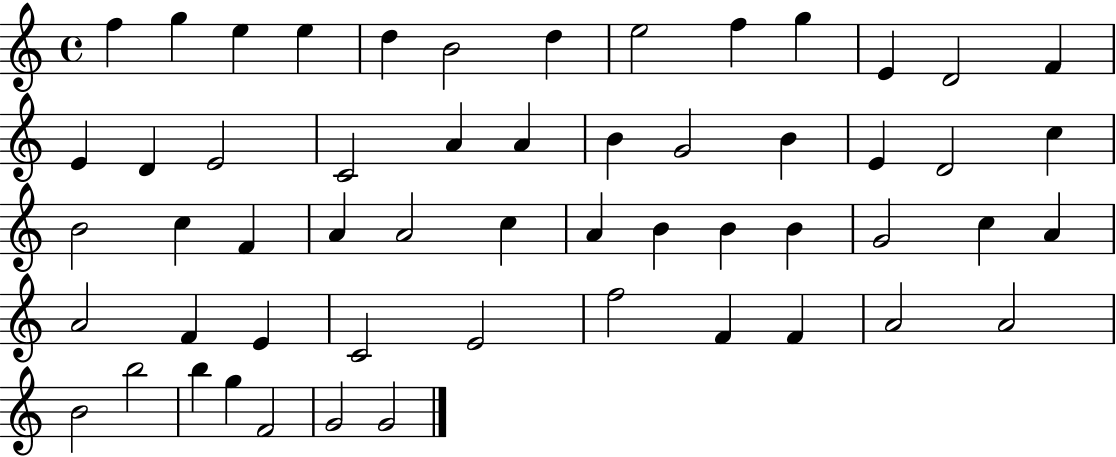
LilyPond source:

{
  \clef treble
  \time 4/4
  \defaultTimeSignature
  \key c \major
  f''4 g''4 e''4 e''4 | d''4 b'2 d''4 | e''2 f''4 g''4 | e'4 d'2 f'4 | \break e'4 d'4 e'2 | c'2 a'4 a'4 | b'4 g'2 b'4 | e'4 d'2 c''4 | \break b'2 c''4 f'4 | a'4 a'2 c''4 | a'4 b'4 b'4 b'4 | g'2 c''4 a'4 | \break a'2 f'4 e'4 | c'2 e'2 | f''2 f'4 f'4 | a'2 a'2 | \break b'2 b''2 | b''4 g''4 f'2 | g'2 g'2 | \bar "|."
}